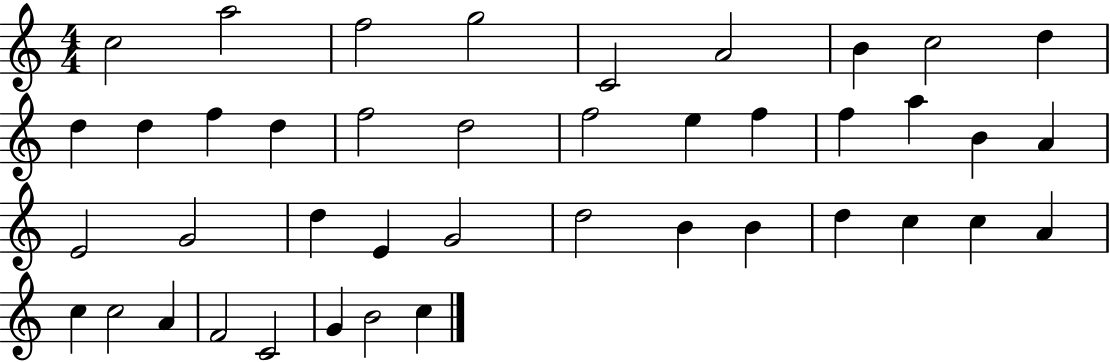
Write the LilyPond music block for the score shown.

{
  \clef treble
  \numericTimeSignature
  \time 4/4
  \key c \major
  c''2 a''2 | f''2 g''2 | c'2 a'2 | b'4 c''2 d''4 | \break d''4 d''4 f''4 d''4 | f''2 d''2 | f''2 e''4 f''4 | f''4 a''4 b'4 a'4 | \break e'2 g'2 | d''4 e'4 g'2 | d''2 b'4 b'4 | d''4 c''4 c''4 a'4 | \break c''4 c''2 a'4 | f'2 c'2 | g'4 b'2 c''4 | \bar "|."
}